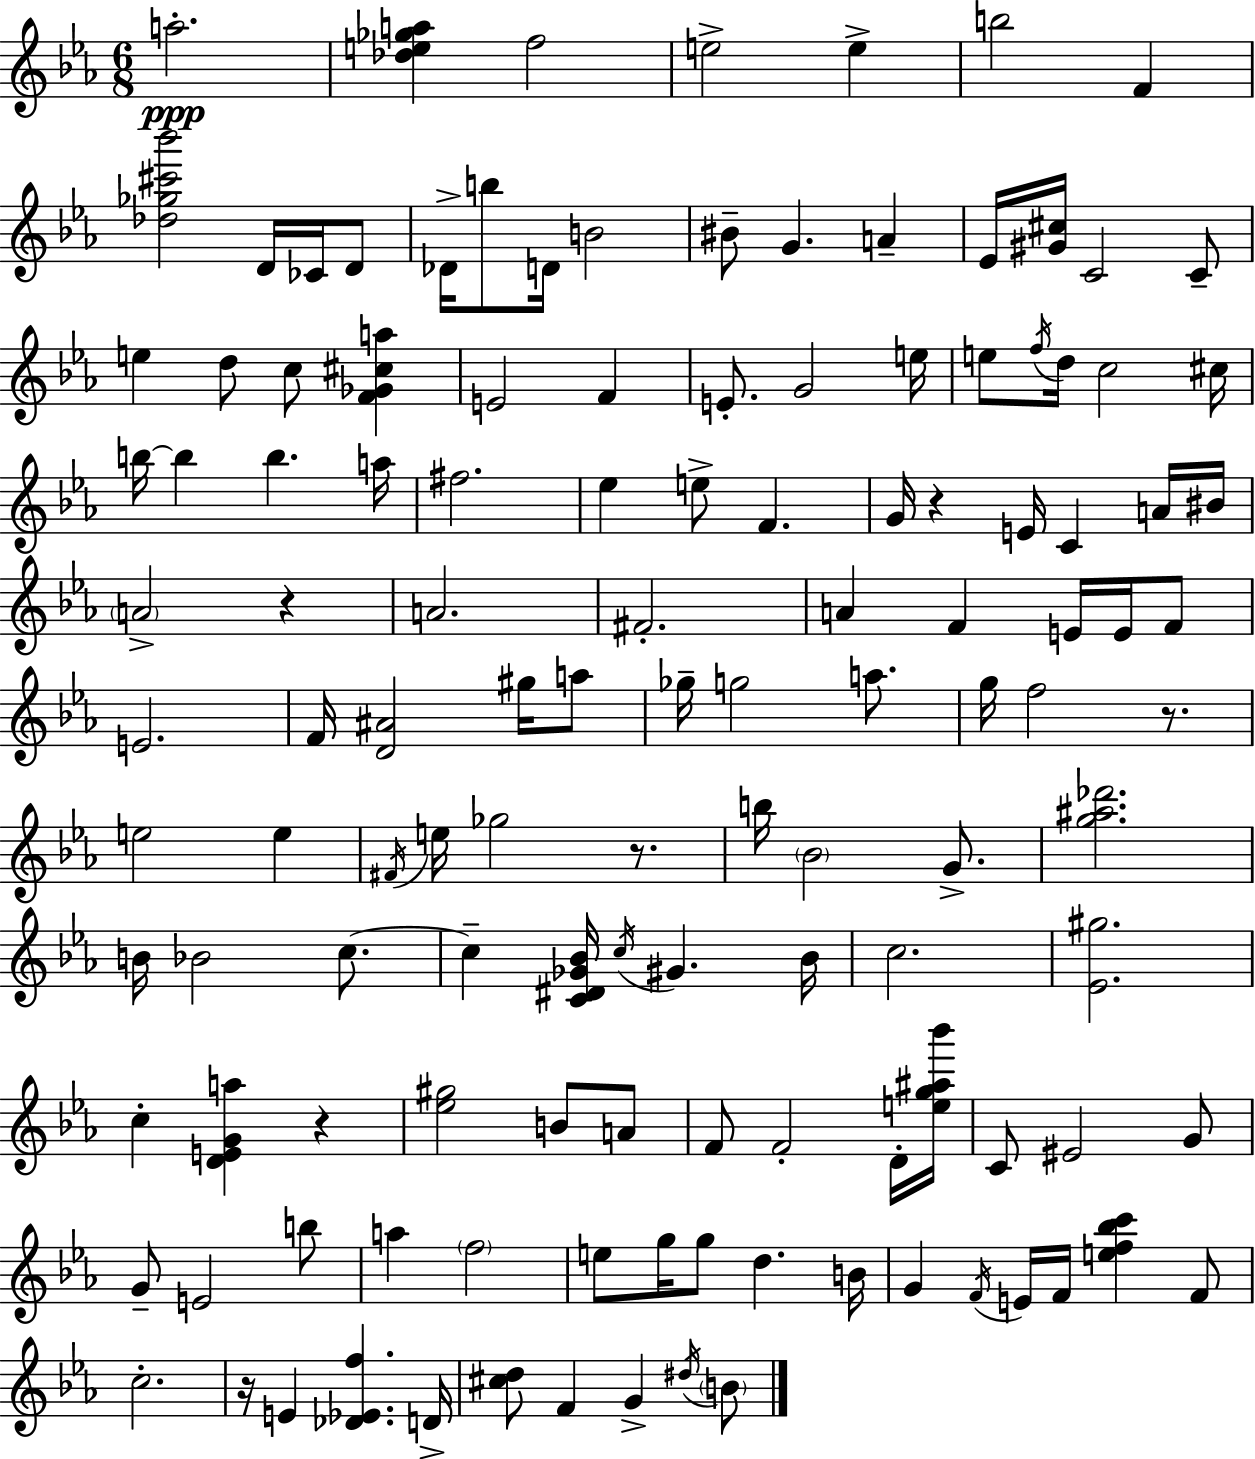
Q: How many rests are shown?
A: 6